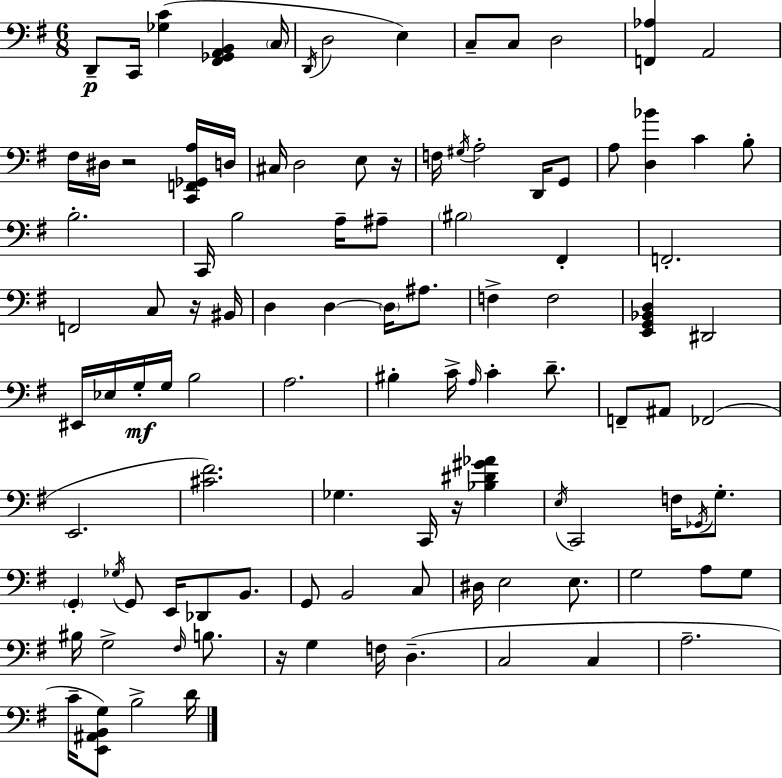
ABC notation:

X:1
T:
M:6/8
L:1/8
K:Em clef=bass
!p!!tenuto!D,, C,,/2 ([_G,C]2 [F,,_G,,A,,B,,]2 C,/2 | {/D,,/2} D,4 E,2) | !tenuto!C, C, D,4 | [=F,,_A,]2 =A,,4 |
F,/2 ^D,/2 z4 [C,,=F,,_G,,A,]/2 =D,/2 | ^C,/2 D,4 E, z/2 | =F,/2 {/^G,/2} .A,4 D,,/2 =G,, | A, [D,_B]2 C2 .=B, |
.B,6 | C,,/2 B,4 !tenuto!A,/2 !tenuto!^A, | ^B,4 .F,,2 | .=F,,6 |
=F,,4 C, z/2 ^B,,/2 | D,2 D,2- D,/2 ^A,3/2 | !accent!=F,2 =F,4 | [E,,G,,_B,,D,]2 ^D,,4 |
^E,,/2 _E,/2 !mf!.G,/2 G,/2 B,4 | A,6 | .^B,2 !accent!C/2 {A,/2} .C2 !tenuto!D3/2 | !tenuto!=F,, ^A,, (_F,,4 |
E,,6 | [^CF]6) | _G,3 C,,/2 z/2 [_B,^D^G_A]2 | {/E,/2} C,,4 =F,/2 {/_G,,/2} .=G,3/2 |
.G,,2 {/_G,/2} =G,, E,,/2 _D,, B,,3/2 | G,, B,,4 C, | ^D,/2 E,4 E,3/2 | G,4 A, G, |
^B,/2 !accent!G,4 {F,/2} =B,3/2 | z/2 G,2 =F,/2 (!tenuto!D,3 | C,4 C,2 | !tenuto!A,6 |
!tenuto!C/2 [E,,^A,,B,,G,]) !accent!B,4 D/2 |]